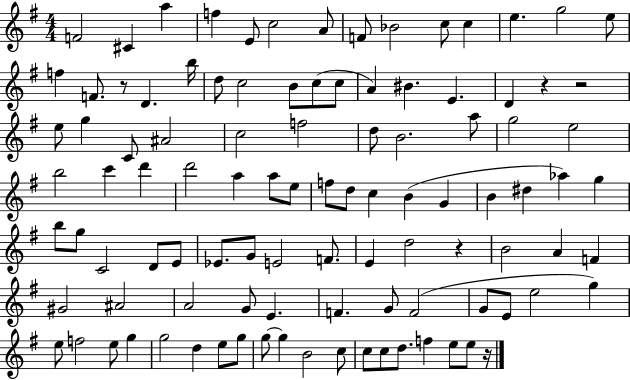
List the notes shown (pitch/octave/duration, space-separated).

F4/h C#4/q A5/q F5/q E4/e C5/h A4/e F4/e Bb4/h C5/e C5/q E5/q. G5/h E5/e F5/q F4/e. R/e D4/q. B5/s D5/e C5/h B4/e C5/e C5/e A4/q B#4/q. E4/q. D4/q R/q R/h E5/e G5/q C4/e A#4/h C5/h F5/h D5/e B4/h. A5/e G5/h E5/h B5/h C6/q D6/q D6/h A5/q A5/e E5/e F5/e D5/e C5/q B4/q G4/q B4/q D#5/q Ab5/q G5/q B5/e G5/e C4/h D4/e E4/e Eb4/e. G4/e E4/h F4/e. E4/q D5/h R/q B4/h A4/q F4/q G#4/h A#4/h A4/h G4/e E4/q. F4/q. G4/e F4/h G4/e E4/e E5/h G5/q E5/e F5/h E5/e G5/q G5/h D5/q E5/e G5/e G5/e G5/q B4/h C5/e C5/e C5/e D5/e. F5/q E5/e E5/e R/s